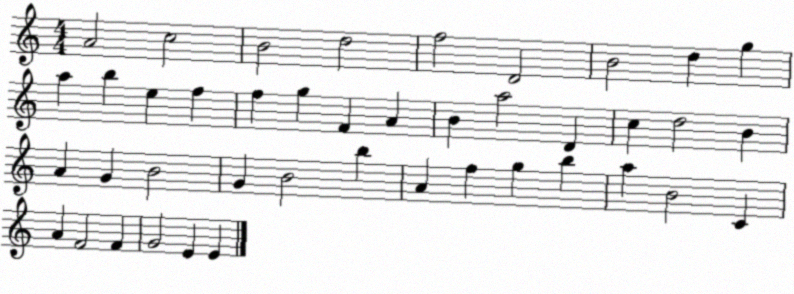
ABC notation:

X:1
T:
M:4/4
L:1/8
K:C
A4 c4 | B4 d4 | f4 D4 | B4 d2 g2 |
a2 b2 e2 f2 | f2 g2 F2 A2 | B2 a4 D2 | c2 d4 B2 |
A2 G2 B4 | G2 B4 b2 | A2 f2 g2 b2 | a2 B4 C2 |
A2 F4 F2 | G4 E2 E2 |]